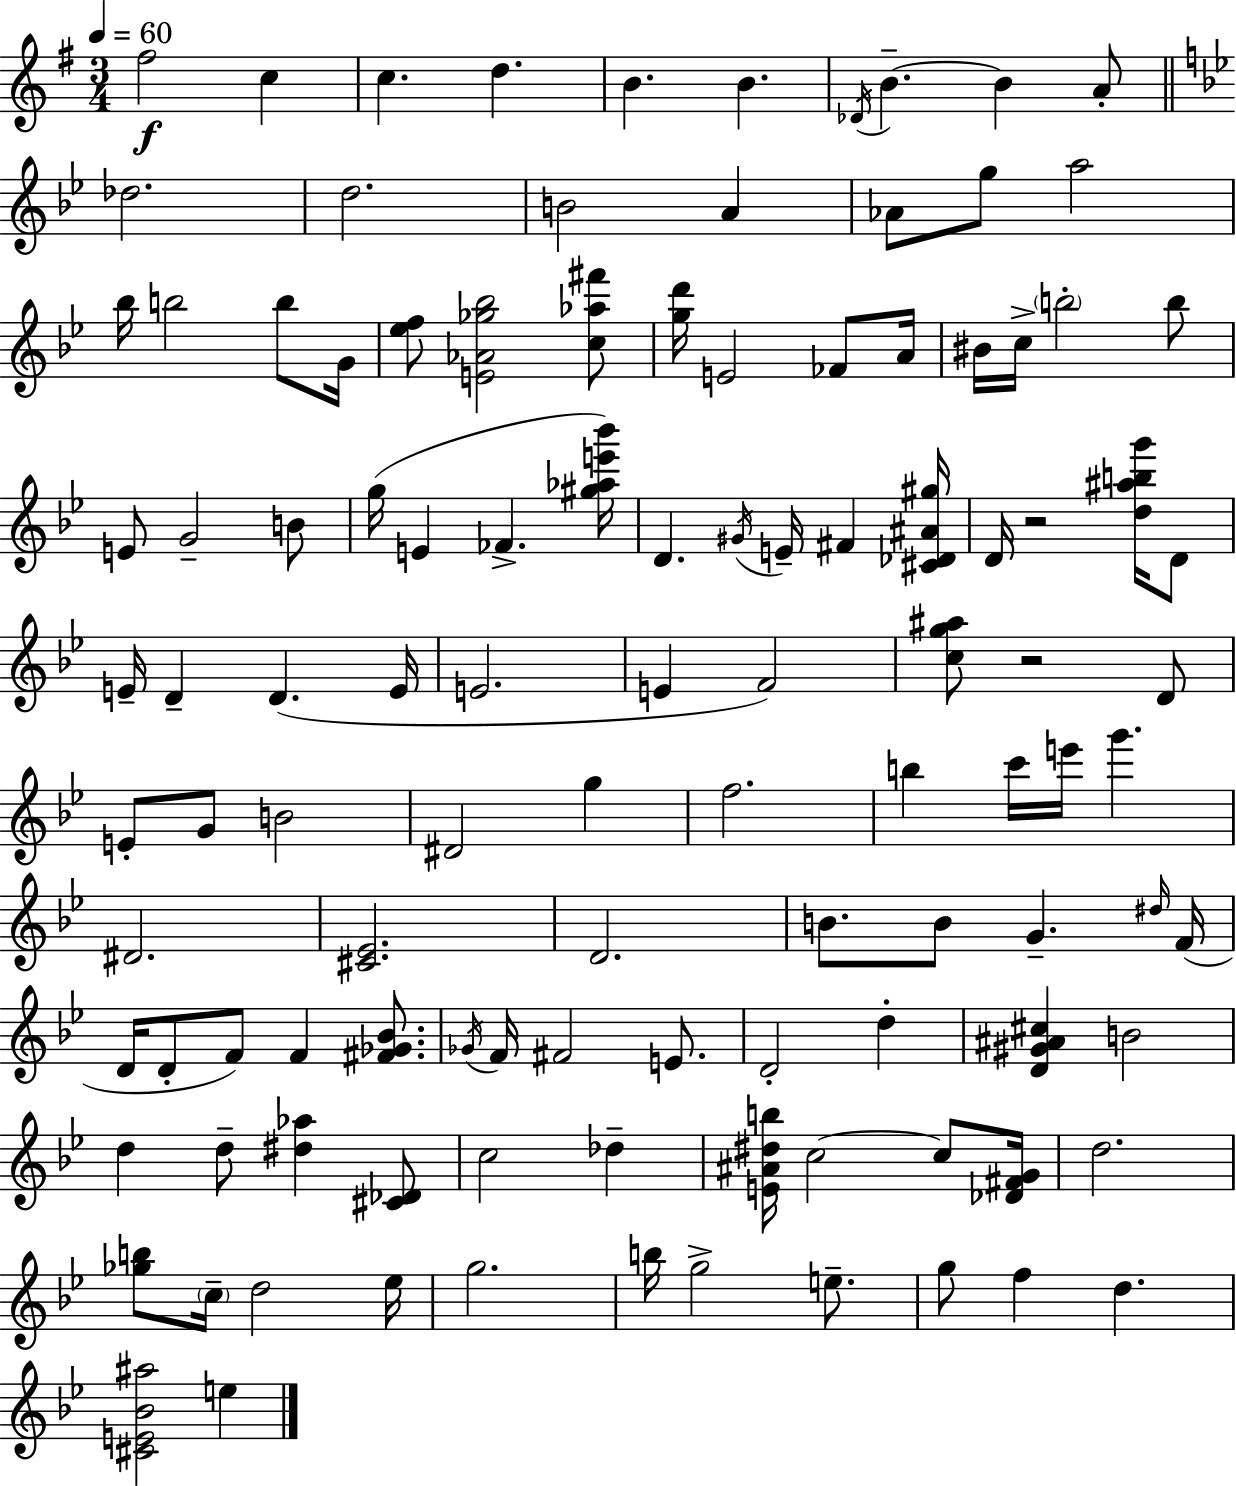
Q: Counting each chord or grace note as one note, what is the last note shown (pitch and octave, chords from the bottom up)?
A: E5